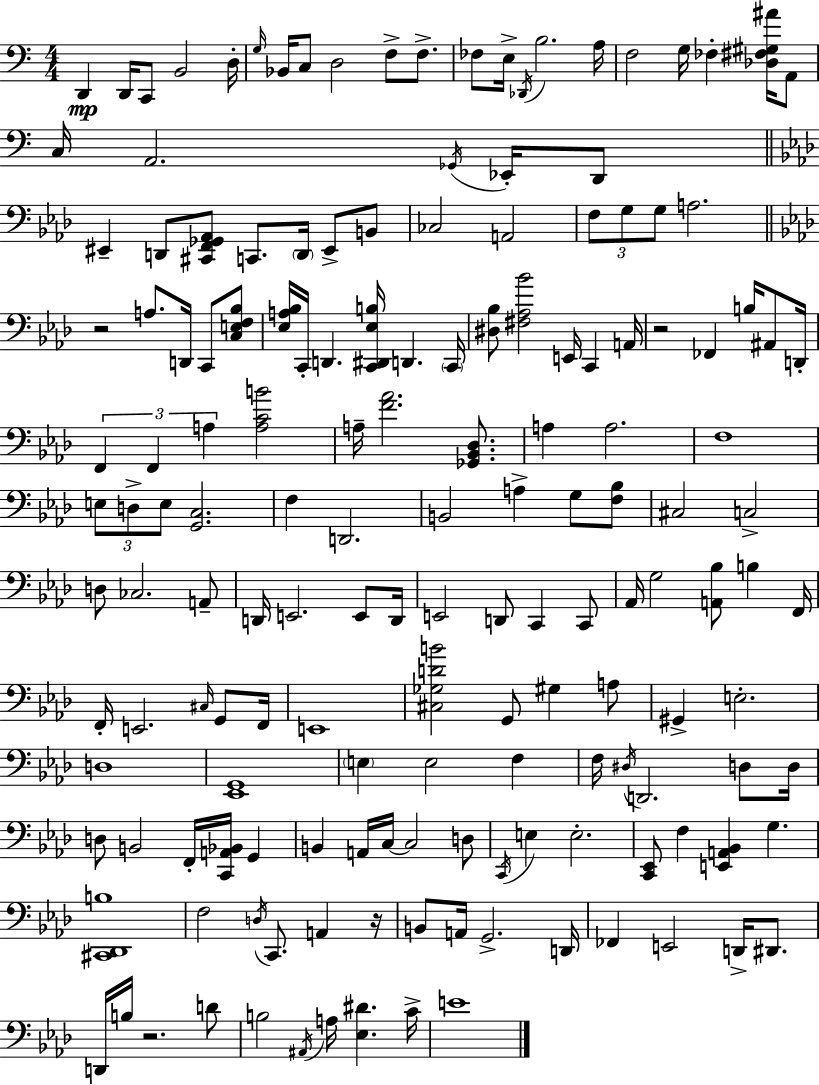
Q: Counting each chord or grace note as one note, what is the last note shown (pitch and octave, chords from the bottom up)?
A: E4